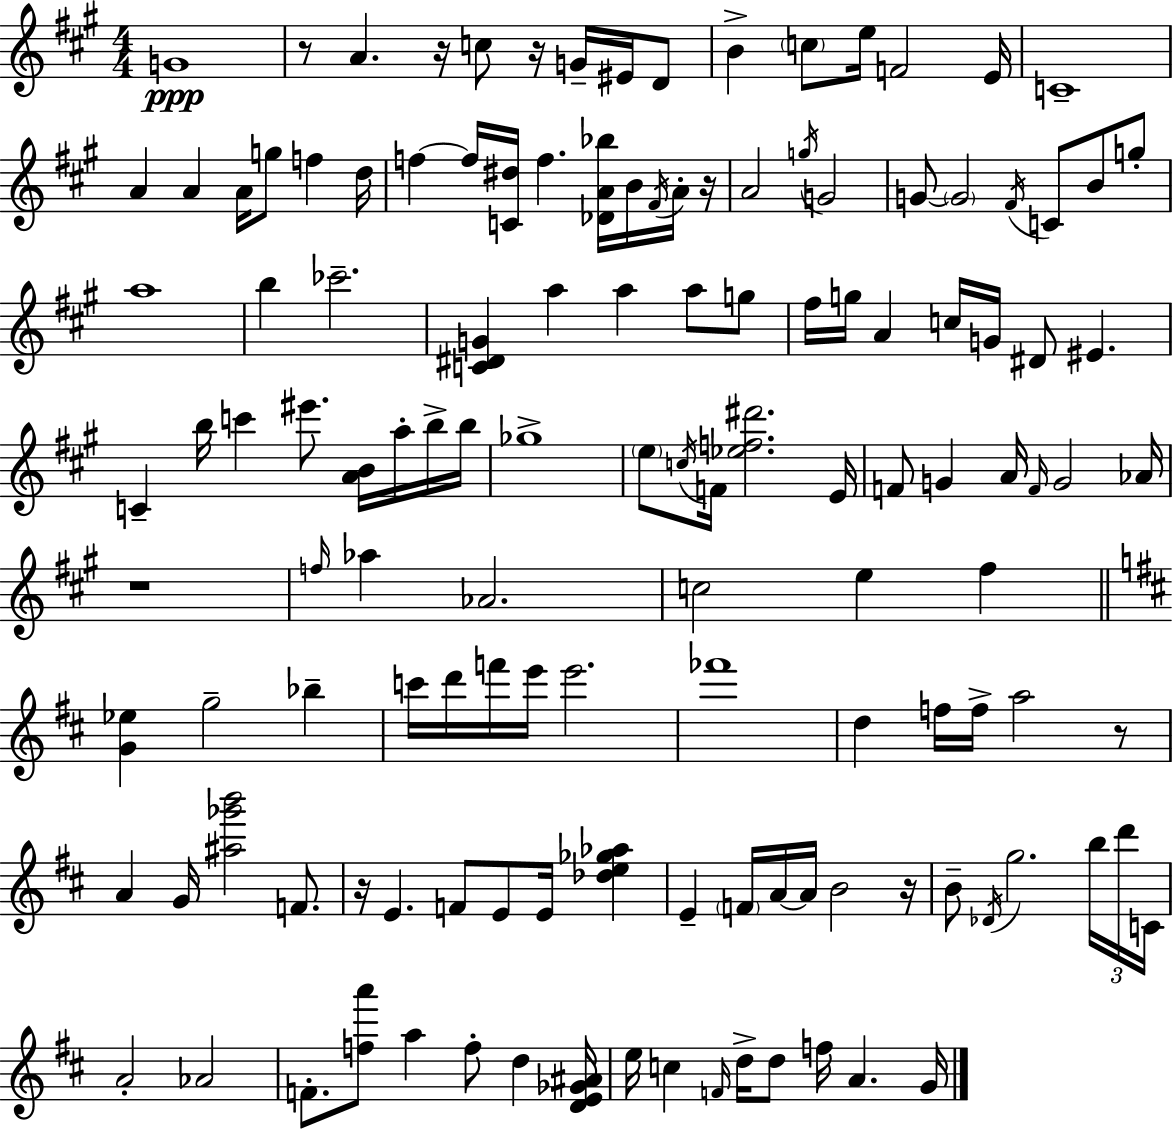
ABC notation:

X:1
T:
M:4/4
L:1/8
K:A
!ppp!=G8 | z A3 z/2 =c z/2 !tenuto!=G/2 ^E/2 D | !accent!B2 =c e/2 =F4 E/2 | !tenuto!=C8 |
A2 A2 A/2 =g =f2 d/2 | =f2- =f/2 [=C^d]/2 =f3 [_DA_b]/2 =B/2 {/^F/2} .A/2 z/2 | A4 {/=g/2} =G4 | =G- =G4 {/F/2} =C B .=g |
a8 | b2 !tenuto!_c'6 | [=C^D=G]2 a2 a2 a =g | f/2 =g/2 A2 =c/2 =G/2 ^D ^E3 |
!tenuto!=C2 b/2 =c'2 ^e'3/2 [AB]/2 .a/2 !accent!b/2 b/2 | !accent!_g8 | e {/=c/2} =F/2 [_e=f^d']6 =E/2 | =F =G2 A/2 {=F/2} =G4 _A/2 |
z8 | {=f/2} _a2 _A6 | =c4 e2 f2 ||
K:Bm
[G_e]2 !tenuto!g4 !tenuto!_b2 | =c'/2 d'/2 =f'/2 e'/2 e'6 | _f'8 | d2 =f/2 !accent!=f/2 a4 z |
A2 G/2 [^a_g'b']4 =F3/2 | z/2 E3 =F E E/2 [_de_g_a]2 | !tenuto!E2 =F/2 A/2- A/2 B4 z/2 | !tenuto!B {/_D/2} g6 (3b/2 =d'/2 =C/2 |
.A4 _A4 | .=F3/2 [=fa'] a2 .=f d2 [DE_G^A]/2 | e/2 =c2 {=F/2} !accent!d/2 d =f/2 A3 G/2 |]